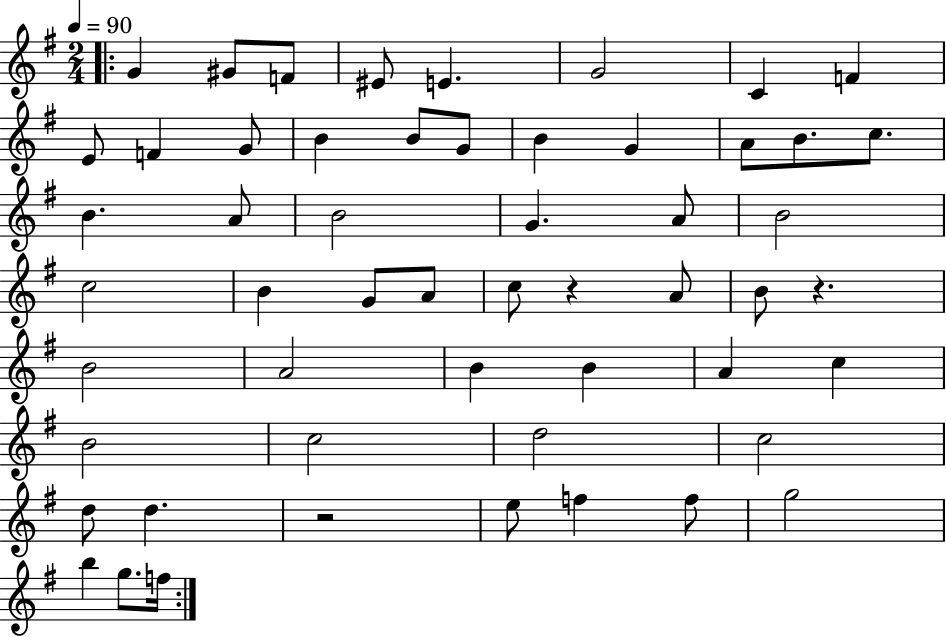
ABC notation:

X:1
T:
M:2/4
L:1/8
Q:1/4=90
K:G
|: G2 ^G =F | ^E =E3 | G4 | C2 =F2 |
E =F2 G | B2 B G | B2 G2 | A B3/2 c3/2 |
B3 A | B4 | G3 A | B4 |
c4 | B2 G A | c z2 A | B z3 |
B4 | A4 | B2 B2 | A2 c2 |
B4 | c4 | d4 | c4 |
d d3 | z4 | e =f2 =f | g4 |
b2 g3/2 =f/2 :|